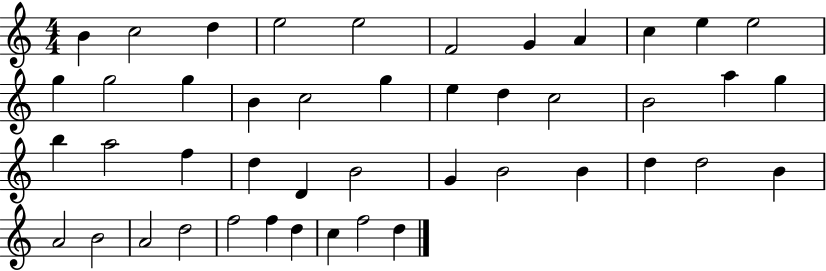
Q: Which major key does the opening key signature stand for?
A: C major